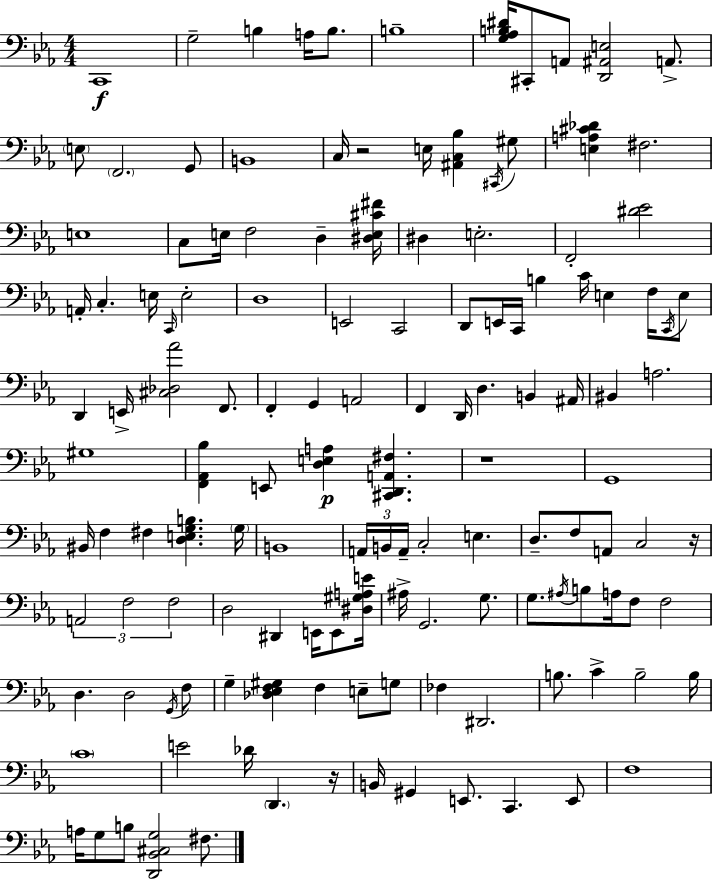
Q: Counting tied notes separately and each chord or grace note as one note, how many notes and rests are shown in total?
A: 135